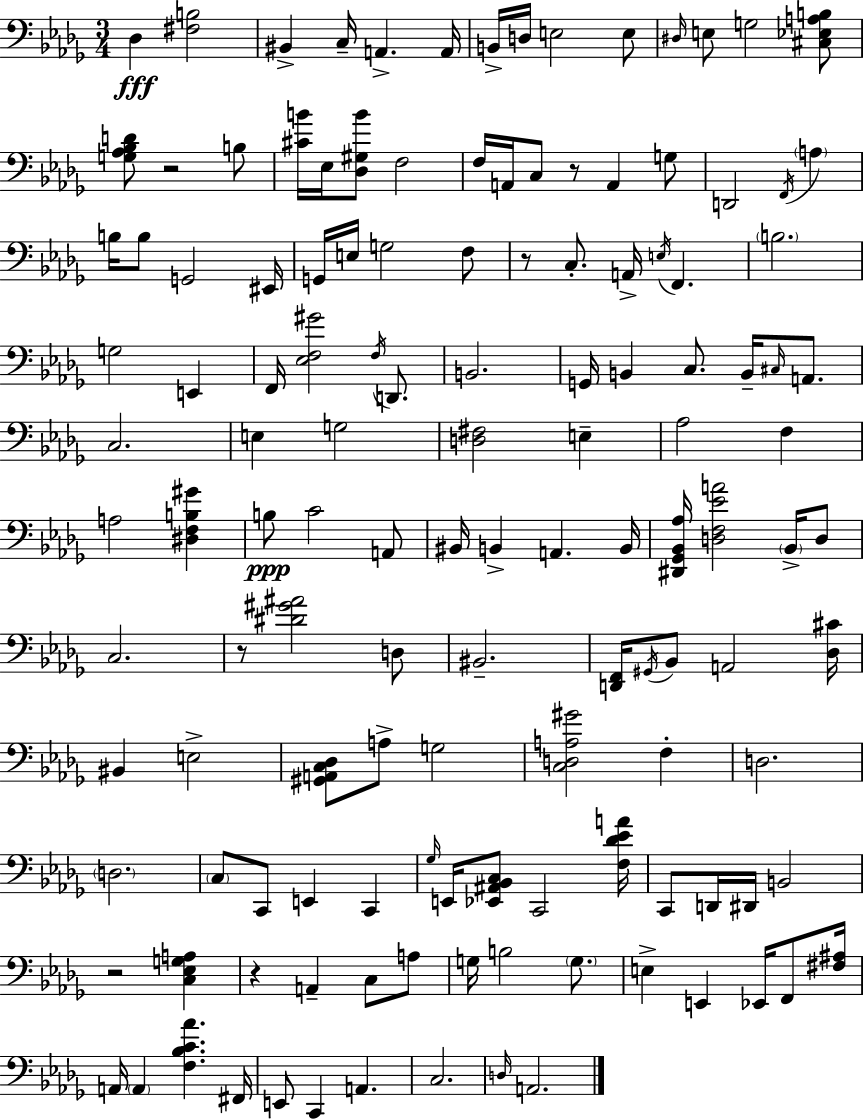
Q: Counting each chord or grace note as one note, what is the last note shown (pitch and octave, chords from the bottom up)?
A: A2